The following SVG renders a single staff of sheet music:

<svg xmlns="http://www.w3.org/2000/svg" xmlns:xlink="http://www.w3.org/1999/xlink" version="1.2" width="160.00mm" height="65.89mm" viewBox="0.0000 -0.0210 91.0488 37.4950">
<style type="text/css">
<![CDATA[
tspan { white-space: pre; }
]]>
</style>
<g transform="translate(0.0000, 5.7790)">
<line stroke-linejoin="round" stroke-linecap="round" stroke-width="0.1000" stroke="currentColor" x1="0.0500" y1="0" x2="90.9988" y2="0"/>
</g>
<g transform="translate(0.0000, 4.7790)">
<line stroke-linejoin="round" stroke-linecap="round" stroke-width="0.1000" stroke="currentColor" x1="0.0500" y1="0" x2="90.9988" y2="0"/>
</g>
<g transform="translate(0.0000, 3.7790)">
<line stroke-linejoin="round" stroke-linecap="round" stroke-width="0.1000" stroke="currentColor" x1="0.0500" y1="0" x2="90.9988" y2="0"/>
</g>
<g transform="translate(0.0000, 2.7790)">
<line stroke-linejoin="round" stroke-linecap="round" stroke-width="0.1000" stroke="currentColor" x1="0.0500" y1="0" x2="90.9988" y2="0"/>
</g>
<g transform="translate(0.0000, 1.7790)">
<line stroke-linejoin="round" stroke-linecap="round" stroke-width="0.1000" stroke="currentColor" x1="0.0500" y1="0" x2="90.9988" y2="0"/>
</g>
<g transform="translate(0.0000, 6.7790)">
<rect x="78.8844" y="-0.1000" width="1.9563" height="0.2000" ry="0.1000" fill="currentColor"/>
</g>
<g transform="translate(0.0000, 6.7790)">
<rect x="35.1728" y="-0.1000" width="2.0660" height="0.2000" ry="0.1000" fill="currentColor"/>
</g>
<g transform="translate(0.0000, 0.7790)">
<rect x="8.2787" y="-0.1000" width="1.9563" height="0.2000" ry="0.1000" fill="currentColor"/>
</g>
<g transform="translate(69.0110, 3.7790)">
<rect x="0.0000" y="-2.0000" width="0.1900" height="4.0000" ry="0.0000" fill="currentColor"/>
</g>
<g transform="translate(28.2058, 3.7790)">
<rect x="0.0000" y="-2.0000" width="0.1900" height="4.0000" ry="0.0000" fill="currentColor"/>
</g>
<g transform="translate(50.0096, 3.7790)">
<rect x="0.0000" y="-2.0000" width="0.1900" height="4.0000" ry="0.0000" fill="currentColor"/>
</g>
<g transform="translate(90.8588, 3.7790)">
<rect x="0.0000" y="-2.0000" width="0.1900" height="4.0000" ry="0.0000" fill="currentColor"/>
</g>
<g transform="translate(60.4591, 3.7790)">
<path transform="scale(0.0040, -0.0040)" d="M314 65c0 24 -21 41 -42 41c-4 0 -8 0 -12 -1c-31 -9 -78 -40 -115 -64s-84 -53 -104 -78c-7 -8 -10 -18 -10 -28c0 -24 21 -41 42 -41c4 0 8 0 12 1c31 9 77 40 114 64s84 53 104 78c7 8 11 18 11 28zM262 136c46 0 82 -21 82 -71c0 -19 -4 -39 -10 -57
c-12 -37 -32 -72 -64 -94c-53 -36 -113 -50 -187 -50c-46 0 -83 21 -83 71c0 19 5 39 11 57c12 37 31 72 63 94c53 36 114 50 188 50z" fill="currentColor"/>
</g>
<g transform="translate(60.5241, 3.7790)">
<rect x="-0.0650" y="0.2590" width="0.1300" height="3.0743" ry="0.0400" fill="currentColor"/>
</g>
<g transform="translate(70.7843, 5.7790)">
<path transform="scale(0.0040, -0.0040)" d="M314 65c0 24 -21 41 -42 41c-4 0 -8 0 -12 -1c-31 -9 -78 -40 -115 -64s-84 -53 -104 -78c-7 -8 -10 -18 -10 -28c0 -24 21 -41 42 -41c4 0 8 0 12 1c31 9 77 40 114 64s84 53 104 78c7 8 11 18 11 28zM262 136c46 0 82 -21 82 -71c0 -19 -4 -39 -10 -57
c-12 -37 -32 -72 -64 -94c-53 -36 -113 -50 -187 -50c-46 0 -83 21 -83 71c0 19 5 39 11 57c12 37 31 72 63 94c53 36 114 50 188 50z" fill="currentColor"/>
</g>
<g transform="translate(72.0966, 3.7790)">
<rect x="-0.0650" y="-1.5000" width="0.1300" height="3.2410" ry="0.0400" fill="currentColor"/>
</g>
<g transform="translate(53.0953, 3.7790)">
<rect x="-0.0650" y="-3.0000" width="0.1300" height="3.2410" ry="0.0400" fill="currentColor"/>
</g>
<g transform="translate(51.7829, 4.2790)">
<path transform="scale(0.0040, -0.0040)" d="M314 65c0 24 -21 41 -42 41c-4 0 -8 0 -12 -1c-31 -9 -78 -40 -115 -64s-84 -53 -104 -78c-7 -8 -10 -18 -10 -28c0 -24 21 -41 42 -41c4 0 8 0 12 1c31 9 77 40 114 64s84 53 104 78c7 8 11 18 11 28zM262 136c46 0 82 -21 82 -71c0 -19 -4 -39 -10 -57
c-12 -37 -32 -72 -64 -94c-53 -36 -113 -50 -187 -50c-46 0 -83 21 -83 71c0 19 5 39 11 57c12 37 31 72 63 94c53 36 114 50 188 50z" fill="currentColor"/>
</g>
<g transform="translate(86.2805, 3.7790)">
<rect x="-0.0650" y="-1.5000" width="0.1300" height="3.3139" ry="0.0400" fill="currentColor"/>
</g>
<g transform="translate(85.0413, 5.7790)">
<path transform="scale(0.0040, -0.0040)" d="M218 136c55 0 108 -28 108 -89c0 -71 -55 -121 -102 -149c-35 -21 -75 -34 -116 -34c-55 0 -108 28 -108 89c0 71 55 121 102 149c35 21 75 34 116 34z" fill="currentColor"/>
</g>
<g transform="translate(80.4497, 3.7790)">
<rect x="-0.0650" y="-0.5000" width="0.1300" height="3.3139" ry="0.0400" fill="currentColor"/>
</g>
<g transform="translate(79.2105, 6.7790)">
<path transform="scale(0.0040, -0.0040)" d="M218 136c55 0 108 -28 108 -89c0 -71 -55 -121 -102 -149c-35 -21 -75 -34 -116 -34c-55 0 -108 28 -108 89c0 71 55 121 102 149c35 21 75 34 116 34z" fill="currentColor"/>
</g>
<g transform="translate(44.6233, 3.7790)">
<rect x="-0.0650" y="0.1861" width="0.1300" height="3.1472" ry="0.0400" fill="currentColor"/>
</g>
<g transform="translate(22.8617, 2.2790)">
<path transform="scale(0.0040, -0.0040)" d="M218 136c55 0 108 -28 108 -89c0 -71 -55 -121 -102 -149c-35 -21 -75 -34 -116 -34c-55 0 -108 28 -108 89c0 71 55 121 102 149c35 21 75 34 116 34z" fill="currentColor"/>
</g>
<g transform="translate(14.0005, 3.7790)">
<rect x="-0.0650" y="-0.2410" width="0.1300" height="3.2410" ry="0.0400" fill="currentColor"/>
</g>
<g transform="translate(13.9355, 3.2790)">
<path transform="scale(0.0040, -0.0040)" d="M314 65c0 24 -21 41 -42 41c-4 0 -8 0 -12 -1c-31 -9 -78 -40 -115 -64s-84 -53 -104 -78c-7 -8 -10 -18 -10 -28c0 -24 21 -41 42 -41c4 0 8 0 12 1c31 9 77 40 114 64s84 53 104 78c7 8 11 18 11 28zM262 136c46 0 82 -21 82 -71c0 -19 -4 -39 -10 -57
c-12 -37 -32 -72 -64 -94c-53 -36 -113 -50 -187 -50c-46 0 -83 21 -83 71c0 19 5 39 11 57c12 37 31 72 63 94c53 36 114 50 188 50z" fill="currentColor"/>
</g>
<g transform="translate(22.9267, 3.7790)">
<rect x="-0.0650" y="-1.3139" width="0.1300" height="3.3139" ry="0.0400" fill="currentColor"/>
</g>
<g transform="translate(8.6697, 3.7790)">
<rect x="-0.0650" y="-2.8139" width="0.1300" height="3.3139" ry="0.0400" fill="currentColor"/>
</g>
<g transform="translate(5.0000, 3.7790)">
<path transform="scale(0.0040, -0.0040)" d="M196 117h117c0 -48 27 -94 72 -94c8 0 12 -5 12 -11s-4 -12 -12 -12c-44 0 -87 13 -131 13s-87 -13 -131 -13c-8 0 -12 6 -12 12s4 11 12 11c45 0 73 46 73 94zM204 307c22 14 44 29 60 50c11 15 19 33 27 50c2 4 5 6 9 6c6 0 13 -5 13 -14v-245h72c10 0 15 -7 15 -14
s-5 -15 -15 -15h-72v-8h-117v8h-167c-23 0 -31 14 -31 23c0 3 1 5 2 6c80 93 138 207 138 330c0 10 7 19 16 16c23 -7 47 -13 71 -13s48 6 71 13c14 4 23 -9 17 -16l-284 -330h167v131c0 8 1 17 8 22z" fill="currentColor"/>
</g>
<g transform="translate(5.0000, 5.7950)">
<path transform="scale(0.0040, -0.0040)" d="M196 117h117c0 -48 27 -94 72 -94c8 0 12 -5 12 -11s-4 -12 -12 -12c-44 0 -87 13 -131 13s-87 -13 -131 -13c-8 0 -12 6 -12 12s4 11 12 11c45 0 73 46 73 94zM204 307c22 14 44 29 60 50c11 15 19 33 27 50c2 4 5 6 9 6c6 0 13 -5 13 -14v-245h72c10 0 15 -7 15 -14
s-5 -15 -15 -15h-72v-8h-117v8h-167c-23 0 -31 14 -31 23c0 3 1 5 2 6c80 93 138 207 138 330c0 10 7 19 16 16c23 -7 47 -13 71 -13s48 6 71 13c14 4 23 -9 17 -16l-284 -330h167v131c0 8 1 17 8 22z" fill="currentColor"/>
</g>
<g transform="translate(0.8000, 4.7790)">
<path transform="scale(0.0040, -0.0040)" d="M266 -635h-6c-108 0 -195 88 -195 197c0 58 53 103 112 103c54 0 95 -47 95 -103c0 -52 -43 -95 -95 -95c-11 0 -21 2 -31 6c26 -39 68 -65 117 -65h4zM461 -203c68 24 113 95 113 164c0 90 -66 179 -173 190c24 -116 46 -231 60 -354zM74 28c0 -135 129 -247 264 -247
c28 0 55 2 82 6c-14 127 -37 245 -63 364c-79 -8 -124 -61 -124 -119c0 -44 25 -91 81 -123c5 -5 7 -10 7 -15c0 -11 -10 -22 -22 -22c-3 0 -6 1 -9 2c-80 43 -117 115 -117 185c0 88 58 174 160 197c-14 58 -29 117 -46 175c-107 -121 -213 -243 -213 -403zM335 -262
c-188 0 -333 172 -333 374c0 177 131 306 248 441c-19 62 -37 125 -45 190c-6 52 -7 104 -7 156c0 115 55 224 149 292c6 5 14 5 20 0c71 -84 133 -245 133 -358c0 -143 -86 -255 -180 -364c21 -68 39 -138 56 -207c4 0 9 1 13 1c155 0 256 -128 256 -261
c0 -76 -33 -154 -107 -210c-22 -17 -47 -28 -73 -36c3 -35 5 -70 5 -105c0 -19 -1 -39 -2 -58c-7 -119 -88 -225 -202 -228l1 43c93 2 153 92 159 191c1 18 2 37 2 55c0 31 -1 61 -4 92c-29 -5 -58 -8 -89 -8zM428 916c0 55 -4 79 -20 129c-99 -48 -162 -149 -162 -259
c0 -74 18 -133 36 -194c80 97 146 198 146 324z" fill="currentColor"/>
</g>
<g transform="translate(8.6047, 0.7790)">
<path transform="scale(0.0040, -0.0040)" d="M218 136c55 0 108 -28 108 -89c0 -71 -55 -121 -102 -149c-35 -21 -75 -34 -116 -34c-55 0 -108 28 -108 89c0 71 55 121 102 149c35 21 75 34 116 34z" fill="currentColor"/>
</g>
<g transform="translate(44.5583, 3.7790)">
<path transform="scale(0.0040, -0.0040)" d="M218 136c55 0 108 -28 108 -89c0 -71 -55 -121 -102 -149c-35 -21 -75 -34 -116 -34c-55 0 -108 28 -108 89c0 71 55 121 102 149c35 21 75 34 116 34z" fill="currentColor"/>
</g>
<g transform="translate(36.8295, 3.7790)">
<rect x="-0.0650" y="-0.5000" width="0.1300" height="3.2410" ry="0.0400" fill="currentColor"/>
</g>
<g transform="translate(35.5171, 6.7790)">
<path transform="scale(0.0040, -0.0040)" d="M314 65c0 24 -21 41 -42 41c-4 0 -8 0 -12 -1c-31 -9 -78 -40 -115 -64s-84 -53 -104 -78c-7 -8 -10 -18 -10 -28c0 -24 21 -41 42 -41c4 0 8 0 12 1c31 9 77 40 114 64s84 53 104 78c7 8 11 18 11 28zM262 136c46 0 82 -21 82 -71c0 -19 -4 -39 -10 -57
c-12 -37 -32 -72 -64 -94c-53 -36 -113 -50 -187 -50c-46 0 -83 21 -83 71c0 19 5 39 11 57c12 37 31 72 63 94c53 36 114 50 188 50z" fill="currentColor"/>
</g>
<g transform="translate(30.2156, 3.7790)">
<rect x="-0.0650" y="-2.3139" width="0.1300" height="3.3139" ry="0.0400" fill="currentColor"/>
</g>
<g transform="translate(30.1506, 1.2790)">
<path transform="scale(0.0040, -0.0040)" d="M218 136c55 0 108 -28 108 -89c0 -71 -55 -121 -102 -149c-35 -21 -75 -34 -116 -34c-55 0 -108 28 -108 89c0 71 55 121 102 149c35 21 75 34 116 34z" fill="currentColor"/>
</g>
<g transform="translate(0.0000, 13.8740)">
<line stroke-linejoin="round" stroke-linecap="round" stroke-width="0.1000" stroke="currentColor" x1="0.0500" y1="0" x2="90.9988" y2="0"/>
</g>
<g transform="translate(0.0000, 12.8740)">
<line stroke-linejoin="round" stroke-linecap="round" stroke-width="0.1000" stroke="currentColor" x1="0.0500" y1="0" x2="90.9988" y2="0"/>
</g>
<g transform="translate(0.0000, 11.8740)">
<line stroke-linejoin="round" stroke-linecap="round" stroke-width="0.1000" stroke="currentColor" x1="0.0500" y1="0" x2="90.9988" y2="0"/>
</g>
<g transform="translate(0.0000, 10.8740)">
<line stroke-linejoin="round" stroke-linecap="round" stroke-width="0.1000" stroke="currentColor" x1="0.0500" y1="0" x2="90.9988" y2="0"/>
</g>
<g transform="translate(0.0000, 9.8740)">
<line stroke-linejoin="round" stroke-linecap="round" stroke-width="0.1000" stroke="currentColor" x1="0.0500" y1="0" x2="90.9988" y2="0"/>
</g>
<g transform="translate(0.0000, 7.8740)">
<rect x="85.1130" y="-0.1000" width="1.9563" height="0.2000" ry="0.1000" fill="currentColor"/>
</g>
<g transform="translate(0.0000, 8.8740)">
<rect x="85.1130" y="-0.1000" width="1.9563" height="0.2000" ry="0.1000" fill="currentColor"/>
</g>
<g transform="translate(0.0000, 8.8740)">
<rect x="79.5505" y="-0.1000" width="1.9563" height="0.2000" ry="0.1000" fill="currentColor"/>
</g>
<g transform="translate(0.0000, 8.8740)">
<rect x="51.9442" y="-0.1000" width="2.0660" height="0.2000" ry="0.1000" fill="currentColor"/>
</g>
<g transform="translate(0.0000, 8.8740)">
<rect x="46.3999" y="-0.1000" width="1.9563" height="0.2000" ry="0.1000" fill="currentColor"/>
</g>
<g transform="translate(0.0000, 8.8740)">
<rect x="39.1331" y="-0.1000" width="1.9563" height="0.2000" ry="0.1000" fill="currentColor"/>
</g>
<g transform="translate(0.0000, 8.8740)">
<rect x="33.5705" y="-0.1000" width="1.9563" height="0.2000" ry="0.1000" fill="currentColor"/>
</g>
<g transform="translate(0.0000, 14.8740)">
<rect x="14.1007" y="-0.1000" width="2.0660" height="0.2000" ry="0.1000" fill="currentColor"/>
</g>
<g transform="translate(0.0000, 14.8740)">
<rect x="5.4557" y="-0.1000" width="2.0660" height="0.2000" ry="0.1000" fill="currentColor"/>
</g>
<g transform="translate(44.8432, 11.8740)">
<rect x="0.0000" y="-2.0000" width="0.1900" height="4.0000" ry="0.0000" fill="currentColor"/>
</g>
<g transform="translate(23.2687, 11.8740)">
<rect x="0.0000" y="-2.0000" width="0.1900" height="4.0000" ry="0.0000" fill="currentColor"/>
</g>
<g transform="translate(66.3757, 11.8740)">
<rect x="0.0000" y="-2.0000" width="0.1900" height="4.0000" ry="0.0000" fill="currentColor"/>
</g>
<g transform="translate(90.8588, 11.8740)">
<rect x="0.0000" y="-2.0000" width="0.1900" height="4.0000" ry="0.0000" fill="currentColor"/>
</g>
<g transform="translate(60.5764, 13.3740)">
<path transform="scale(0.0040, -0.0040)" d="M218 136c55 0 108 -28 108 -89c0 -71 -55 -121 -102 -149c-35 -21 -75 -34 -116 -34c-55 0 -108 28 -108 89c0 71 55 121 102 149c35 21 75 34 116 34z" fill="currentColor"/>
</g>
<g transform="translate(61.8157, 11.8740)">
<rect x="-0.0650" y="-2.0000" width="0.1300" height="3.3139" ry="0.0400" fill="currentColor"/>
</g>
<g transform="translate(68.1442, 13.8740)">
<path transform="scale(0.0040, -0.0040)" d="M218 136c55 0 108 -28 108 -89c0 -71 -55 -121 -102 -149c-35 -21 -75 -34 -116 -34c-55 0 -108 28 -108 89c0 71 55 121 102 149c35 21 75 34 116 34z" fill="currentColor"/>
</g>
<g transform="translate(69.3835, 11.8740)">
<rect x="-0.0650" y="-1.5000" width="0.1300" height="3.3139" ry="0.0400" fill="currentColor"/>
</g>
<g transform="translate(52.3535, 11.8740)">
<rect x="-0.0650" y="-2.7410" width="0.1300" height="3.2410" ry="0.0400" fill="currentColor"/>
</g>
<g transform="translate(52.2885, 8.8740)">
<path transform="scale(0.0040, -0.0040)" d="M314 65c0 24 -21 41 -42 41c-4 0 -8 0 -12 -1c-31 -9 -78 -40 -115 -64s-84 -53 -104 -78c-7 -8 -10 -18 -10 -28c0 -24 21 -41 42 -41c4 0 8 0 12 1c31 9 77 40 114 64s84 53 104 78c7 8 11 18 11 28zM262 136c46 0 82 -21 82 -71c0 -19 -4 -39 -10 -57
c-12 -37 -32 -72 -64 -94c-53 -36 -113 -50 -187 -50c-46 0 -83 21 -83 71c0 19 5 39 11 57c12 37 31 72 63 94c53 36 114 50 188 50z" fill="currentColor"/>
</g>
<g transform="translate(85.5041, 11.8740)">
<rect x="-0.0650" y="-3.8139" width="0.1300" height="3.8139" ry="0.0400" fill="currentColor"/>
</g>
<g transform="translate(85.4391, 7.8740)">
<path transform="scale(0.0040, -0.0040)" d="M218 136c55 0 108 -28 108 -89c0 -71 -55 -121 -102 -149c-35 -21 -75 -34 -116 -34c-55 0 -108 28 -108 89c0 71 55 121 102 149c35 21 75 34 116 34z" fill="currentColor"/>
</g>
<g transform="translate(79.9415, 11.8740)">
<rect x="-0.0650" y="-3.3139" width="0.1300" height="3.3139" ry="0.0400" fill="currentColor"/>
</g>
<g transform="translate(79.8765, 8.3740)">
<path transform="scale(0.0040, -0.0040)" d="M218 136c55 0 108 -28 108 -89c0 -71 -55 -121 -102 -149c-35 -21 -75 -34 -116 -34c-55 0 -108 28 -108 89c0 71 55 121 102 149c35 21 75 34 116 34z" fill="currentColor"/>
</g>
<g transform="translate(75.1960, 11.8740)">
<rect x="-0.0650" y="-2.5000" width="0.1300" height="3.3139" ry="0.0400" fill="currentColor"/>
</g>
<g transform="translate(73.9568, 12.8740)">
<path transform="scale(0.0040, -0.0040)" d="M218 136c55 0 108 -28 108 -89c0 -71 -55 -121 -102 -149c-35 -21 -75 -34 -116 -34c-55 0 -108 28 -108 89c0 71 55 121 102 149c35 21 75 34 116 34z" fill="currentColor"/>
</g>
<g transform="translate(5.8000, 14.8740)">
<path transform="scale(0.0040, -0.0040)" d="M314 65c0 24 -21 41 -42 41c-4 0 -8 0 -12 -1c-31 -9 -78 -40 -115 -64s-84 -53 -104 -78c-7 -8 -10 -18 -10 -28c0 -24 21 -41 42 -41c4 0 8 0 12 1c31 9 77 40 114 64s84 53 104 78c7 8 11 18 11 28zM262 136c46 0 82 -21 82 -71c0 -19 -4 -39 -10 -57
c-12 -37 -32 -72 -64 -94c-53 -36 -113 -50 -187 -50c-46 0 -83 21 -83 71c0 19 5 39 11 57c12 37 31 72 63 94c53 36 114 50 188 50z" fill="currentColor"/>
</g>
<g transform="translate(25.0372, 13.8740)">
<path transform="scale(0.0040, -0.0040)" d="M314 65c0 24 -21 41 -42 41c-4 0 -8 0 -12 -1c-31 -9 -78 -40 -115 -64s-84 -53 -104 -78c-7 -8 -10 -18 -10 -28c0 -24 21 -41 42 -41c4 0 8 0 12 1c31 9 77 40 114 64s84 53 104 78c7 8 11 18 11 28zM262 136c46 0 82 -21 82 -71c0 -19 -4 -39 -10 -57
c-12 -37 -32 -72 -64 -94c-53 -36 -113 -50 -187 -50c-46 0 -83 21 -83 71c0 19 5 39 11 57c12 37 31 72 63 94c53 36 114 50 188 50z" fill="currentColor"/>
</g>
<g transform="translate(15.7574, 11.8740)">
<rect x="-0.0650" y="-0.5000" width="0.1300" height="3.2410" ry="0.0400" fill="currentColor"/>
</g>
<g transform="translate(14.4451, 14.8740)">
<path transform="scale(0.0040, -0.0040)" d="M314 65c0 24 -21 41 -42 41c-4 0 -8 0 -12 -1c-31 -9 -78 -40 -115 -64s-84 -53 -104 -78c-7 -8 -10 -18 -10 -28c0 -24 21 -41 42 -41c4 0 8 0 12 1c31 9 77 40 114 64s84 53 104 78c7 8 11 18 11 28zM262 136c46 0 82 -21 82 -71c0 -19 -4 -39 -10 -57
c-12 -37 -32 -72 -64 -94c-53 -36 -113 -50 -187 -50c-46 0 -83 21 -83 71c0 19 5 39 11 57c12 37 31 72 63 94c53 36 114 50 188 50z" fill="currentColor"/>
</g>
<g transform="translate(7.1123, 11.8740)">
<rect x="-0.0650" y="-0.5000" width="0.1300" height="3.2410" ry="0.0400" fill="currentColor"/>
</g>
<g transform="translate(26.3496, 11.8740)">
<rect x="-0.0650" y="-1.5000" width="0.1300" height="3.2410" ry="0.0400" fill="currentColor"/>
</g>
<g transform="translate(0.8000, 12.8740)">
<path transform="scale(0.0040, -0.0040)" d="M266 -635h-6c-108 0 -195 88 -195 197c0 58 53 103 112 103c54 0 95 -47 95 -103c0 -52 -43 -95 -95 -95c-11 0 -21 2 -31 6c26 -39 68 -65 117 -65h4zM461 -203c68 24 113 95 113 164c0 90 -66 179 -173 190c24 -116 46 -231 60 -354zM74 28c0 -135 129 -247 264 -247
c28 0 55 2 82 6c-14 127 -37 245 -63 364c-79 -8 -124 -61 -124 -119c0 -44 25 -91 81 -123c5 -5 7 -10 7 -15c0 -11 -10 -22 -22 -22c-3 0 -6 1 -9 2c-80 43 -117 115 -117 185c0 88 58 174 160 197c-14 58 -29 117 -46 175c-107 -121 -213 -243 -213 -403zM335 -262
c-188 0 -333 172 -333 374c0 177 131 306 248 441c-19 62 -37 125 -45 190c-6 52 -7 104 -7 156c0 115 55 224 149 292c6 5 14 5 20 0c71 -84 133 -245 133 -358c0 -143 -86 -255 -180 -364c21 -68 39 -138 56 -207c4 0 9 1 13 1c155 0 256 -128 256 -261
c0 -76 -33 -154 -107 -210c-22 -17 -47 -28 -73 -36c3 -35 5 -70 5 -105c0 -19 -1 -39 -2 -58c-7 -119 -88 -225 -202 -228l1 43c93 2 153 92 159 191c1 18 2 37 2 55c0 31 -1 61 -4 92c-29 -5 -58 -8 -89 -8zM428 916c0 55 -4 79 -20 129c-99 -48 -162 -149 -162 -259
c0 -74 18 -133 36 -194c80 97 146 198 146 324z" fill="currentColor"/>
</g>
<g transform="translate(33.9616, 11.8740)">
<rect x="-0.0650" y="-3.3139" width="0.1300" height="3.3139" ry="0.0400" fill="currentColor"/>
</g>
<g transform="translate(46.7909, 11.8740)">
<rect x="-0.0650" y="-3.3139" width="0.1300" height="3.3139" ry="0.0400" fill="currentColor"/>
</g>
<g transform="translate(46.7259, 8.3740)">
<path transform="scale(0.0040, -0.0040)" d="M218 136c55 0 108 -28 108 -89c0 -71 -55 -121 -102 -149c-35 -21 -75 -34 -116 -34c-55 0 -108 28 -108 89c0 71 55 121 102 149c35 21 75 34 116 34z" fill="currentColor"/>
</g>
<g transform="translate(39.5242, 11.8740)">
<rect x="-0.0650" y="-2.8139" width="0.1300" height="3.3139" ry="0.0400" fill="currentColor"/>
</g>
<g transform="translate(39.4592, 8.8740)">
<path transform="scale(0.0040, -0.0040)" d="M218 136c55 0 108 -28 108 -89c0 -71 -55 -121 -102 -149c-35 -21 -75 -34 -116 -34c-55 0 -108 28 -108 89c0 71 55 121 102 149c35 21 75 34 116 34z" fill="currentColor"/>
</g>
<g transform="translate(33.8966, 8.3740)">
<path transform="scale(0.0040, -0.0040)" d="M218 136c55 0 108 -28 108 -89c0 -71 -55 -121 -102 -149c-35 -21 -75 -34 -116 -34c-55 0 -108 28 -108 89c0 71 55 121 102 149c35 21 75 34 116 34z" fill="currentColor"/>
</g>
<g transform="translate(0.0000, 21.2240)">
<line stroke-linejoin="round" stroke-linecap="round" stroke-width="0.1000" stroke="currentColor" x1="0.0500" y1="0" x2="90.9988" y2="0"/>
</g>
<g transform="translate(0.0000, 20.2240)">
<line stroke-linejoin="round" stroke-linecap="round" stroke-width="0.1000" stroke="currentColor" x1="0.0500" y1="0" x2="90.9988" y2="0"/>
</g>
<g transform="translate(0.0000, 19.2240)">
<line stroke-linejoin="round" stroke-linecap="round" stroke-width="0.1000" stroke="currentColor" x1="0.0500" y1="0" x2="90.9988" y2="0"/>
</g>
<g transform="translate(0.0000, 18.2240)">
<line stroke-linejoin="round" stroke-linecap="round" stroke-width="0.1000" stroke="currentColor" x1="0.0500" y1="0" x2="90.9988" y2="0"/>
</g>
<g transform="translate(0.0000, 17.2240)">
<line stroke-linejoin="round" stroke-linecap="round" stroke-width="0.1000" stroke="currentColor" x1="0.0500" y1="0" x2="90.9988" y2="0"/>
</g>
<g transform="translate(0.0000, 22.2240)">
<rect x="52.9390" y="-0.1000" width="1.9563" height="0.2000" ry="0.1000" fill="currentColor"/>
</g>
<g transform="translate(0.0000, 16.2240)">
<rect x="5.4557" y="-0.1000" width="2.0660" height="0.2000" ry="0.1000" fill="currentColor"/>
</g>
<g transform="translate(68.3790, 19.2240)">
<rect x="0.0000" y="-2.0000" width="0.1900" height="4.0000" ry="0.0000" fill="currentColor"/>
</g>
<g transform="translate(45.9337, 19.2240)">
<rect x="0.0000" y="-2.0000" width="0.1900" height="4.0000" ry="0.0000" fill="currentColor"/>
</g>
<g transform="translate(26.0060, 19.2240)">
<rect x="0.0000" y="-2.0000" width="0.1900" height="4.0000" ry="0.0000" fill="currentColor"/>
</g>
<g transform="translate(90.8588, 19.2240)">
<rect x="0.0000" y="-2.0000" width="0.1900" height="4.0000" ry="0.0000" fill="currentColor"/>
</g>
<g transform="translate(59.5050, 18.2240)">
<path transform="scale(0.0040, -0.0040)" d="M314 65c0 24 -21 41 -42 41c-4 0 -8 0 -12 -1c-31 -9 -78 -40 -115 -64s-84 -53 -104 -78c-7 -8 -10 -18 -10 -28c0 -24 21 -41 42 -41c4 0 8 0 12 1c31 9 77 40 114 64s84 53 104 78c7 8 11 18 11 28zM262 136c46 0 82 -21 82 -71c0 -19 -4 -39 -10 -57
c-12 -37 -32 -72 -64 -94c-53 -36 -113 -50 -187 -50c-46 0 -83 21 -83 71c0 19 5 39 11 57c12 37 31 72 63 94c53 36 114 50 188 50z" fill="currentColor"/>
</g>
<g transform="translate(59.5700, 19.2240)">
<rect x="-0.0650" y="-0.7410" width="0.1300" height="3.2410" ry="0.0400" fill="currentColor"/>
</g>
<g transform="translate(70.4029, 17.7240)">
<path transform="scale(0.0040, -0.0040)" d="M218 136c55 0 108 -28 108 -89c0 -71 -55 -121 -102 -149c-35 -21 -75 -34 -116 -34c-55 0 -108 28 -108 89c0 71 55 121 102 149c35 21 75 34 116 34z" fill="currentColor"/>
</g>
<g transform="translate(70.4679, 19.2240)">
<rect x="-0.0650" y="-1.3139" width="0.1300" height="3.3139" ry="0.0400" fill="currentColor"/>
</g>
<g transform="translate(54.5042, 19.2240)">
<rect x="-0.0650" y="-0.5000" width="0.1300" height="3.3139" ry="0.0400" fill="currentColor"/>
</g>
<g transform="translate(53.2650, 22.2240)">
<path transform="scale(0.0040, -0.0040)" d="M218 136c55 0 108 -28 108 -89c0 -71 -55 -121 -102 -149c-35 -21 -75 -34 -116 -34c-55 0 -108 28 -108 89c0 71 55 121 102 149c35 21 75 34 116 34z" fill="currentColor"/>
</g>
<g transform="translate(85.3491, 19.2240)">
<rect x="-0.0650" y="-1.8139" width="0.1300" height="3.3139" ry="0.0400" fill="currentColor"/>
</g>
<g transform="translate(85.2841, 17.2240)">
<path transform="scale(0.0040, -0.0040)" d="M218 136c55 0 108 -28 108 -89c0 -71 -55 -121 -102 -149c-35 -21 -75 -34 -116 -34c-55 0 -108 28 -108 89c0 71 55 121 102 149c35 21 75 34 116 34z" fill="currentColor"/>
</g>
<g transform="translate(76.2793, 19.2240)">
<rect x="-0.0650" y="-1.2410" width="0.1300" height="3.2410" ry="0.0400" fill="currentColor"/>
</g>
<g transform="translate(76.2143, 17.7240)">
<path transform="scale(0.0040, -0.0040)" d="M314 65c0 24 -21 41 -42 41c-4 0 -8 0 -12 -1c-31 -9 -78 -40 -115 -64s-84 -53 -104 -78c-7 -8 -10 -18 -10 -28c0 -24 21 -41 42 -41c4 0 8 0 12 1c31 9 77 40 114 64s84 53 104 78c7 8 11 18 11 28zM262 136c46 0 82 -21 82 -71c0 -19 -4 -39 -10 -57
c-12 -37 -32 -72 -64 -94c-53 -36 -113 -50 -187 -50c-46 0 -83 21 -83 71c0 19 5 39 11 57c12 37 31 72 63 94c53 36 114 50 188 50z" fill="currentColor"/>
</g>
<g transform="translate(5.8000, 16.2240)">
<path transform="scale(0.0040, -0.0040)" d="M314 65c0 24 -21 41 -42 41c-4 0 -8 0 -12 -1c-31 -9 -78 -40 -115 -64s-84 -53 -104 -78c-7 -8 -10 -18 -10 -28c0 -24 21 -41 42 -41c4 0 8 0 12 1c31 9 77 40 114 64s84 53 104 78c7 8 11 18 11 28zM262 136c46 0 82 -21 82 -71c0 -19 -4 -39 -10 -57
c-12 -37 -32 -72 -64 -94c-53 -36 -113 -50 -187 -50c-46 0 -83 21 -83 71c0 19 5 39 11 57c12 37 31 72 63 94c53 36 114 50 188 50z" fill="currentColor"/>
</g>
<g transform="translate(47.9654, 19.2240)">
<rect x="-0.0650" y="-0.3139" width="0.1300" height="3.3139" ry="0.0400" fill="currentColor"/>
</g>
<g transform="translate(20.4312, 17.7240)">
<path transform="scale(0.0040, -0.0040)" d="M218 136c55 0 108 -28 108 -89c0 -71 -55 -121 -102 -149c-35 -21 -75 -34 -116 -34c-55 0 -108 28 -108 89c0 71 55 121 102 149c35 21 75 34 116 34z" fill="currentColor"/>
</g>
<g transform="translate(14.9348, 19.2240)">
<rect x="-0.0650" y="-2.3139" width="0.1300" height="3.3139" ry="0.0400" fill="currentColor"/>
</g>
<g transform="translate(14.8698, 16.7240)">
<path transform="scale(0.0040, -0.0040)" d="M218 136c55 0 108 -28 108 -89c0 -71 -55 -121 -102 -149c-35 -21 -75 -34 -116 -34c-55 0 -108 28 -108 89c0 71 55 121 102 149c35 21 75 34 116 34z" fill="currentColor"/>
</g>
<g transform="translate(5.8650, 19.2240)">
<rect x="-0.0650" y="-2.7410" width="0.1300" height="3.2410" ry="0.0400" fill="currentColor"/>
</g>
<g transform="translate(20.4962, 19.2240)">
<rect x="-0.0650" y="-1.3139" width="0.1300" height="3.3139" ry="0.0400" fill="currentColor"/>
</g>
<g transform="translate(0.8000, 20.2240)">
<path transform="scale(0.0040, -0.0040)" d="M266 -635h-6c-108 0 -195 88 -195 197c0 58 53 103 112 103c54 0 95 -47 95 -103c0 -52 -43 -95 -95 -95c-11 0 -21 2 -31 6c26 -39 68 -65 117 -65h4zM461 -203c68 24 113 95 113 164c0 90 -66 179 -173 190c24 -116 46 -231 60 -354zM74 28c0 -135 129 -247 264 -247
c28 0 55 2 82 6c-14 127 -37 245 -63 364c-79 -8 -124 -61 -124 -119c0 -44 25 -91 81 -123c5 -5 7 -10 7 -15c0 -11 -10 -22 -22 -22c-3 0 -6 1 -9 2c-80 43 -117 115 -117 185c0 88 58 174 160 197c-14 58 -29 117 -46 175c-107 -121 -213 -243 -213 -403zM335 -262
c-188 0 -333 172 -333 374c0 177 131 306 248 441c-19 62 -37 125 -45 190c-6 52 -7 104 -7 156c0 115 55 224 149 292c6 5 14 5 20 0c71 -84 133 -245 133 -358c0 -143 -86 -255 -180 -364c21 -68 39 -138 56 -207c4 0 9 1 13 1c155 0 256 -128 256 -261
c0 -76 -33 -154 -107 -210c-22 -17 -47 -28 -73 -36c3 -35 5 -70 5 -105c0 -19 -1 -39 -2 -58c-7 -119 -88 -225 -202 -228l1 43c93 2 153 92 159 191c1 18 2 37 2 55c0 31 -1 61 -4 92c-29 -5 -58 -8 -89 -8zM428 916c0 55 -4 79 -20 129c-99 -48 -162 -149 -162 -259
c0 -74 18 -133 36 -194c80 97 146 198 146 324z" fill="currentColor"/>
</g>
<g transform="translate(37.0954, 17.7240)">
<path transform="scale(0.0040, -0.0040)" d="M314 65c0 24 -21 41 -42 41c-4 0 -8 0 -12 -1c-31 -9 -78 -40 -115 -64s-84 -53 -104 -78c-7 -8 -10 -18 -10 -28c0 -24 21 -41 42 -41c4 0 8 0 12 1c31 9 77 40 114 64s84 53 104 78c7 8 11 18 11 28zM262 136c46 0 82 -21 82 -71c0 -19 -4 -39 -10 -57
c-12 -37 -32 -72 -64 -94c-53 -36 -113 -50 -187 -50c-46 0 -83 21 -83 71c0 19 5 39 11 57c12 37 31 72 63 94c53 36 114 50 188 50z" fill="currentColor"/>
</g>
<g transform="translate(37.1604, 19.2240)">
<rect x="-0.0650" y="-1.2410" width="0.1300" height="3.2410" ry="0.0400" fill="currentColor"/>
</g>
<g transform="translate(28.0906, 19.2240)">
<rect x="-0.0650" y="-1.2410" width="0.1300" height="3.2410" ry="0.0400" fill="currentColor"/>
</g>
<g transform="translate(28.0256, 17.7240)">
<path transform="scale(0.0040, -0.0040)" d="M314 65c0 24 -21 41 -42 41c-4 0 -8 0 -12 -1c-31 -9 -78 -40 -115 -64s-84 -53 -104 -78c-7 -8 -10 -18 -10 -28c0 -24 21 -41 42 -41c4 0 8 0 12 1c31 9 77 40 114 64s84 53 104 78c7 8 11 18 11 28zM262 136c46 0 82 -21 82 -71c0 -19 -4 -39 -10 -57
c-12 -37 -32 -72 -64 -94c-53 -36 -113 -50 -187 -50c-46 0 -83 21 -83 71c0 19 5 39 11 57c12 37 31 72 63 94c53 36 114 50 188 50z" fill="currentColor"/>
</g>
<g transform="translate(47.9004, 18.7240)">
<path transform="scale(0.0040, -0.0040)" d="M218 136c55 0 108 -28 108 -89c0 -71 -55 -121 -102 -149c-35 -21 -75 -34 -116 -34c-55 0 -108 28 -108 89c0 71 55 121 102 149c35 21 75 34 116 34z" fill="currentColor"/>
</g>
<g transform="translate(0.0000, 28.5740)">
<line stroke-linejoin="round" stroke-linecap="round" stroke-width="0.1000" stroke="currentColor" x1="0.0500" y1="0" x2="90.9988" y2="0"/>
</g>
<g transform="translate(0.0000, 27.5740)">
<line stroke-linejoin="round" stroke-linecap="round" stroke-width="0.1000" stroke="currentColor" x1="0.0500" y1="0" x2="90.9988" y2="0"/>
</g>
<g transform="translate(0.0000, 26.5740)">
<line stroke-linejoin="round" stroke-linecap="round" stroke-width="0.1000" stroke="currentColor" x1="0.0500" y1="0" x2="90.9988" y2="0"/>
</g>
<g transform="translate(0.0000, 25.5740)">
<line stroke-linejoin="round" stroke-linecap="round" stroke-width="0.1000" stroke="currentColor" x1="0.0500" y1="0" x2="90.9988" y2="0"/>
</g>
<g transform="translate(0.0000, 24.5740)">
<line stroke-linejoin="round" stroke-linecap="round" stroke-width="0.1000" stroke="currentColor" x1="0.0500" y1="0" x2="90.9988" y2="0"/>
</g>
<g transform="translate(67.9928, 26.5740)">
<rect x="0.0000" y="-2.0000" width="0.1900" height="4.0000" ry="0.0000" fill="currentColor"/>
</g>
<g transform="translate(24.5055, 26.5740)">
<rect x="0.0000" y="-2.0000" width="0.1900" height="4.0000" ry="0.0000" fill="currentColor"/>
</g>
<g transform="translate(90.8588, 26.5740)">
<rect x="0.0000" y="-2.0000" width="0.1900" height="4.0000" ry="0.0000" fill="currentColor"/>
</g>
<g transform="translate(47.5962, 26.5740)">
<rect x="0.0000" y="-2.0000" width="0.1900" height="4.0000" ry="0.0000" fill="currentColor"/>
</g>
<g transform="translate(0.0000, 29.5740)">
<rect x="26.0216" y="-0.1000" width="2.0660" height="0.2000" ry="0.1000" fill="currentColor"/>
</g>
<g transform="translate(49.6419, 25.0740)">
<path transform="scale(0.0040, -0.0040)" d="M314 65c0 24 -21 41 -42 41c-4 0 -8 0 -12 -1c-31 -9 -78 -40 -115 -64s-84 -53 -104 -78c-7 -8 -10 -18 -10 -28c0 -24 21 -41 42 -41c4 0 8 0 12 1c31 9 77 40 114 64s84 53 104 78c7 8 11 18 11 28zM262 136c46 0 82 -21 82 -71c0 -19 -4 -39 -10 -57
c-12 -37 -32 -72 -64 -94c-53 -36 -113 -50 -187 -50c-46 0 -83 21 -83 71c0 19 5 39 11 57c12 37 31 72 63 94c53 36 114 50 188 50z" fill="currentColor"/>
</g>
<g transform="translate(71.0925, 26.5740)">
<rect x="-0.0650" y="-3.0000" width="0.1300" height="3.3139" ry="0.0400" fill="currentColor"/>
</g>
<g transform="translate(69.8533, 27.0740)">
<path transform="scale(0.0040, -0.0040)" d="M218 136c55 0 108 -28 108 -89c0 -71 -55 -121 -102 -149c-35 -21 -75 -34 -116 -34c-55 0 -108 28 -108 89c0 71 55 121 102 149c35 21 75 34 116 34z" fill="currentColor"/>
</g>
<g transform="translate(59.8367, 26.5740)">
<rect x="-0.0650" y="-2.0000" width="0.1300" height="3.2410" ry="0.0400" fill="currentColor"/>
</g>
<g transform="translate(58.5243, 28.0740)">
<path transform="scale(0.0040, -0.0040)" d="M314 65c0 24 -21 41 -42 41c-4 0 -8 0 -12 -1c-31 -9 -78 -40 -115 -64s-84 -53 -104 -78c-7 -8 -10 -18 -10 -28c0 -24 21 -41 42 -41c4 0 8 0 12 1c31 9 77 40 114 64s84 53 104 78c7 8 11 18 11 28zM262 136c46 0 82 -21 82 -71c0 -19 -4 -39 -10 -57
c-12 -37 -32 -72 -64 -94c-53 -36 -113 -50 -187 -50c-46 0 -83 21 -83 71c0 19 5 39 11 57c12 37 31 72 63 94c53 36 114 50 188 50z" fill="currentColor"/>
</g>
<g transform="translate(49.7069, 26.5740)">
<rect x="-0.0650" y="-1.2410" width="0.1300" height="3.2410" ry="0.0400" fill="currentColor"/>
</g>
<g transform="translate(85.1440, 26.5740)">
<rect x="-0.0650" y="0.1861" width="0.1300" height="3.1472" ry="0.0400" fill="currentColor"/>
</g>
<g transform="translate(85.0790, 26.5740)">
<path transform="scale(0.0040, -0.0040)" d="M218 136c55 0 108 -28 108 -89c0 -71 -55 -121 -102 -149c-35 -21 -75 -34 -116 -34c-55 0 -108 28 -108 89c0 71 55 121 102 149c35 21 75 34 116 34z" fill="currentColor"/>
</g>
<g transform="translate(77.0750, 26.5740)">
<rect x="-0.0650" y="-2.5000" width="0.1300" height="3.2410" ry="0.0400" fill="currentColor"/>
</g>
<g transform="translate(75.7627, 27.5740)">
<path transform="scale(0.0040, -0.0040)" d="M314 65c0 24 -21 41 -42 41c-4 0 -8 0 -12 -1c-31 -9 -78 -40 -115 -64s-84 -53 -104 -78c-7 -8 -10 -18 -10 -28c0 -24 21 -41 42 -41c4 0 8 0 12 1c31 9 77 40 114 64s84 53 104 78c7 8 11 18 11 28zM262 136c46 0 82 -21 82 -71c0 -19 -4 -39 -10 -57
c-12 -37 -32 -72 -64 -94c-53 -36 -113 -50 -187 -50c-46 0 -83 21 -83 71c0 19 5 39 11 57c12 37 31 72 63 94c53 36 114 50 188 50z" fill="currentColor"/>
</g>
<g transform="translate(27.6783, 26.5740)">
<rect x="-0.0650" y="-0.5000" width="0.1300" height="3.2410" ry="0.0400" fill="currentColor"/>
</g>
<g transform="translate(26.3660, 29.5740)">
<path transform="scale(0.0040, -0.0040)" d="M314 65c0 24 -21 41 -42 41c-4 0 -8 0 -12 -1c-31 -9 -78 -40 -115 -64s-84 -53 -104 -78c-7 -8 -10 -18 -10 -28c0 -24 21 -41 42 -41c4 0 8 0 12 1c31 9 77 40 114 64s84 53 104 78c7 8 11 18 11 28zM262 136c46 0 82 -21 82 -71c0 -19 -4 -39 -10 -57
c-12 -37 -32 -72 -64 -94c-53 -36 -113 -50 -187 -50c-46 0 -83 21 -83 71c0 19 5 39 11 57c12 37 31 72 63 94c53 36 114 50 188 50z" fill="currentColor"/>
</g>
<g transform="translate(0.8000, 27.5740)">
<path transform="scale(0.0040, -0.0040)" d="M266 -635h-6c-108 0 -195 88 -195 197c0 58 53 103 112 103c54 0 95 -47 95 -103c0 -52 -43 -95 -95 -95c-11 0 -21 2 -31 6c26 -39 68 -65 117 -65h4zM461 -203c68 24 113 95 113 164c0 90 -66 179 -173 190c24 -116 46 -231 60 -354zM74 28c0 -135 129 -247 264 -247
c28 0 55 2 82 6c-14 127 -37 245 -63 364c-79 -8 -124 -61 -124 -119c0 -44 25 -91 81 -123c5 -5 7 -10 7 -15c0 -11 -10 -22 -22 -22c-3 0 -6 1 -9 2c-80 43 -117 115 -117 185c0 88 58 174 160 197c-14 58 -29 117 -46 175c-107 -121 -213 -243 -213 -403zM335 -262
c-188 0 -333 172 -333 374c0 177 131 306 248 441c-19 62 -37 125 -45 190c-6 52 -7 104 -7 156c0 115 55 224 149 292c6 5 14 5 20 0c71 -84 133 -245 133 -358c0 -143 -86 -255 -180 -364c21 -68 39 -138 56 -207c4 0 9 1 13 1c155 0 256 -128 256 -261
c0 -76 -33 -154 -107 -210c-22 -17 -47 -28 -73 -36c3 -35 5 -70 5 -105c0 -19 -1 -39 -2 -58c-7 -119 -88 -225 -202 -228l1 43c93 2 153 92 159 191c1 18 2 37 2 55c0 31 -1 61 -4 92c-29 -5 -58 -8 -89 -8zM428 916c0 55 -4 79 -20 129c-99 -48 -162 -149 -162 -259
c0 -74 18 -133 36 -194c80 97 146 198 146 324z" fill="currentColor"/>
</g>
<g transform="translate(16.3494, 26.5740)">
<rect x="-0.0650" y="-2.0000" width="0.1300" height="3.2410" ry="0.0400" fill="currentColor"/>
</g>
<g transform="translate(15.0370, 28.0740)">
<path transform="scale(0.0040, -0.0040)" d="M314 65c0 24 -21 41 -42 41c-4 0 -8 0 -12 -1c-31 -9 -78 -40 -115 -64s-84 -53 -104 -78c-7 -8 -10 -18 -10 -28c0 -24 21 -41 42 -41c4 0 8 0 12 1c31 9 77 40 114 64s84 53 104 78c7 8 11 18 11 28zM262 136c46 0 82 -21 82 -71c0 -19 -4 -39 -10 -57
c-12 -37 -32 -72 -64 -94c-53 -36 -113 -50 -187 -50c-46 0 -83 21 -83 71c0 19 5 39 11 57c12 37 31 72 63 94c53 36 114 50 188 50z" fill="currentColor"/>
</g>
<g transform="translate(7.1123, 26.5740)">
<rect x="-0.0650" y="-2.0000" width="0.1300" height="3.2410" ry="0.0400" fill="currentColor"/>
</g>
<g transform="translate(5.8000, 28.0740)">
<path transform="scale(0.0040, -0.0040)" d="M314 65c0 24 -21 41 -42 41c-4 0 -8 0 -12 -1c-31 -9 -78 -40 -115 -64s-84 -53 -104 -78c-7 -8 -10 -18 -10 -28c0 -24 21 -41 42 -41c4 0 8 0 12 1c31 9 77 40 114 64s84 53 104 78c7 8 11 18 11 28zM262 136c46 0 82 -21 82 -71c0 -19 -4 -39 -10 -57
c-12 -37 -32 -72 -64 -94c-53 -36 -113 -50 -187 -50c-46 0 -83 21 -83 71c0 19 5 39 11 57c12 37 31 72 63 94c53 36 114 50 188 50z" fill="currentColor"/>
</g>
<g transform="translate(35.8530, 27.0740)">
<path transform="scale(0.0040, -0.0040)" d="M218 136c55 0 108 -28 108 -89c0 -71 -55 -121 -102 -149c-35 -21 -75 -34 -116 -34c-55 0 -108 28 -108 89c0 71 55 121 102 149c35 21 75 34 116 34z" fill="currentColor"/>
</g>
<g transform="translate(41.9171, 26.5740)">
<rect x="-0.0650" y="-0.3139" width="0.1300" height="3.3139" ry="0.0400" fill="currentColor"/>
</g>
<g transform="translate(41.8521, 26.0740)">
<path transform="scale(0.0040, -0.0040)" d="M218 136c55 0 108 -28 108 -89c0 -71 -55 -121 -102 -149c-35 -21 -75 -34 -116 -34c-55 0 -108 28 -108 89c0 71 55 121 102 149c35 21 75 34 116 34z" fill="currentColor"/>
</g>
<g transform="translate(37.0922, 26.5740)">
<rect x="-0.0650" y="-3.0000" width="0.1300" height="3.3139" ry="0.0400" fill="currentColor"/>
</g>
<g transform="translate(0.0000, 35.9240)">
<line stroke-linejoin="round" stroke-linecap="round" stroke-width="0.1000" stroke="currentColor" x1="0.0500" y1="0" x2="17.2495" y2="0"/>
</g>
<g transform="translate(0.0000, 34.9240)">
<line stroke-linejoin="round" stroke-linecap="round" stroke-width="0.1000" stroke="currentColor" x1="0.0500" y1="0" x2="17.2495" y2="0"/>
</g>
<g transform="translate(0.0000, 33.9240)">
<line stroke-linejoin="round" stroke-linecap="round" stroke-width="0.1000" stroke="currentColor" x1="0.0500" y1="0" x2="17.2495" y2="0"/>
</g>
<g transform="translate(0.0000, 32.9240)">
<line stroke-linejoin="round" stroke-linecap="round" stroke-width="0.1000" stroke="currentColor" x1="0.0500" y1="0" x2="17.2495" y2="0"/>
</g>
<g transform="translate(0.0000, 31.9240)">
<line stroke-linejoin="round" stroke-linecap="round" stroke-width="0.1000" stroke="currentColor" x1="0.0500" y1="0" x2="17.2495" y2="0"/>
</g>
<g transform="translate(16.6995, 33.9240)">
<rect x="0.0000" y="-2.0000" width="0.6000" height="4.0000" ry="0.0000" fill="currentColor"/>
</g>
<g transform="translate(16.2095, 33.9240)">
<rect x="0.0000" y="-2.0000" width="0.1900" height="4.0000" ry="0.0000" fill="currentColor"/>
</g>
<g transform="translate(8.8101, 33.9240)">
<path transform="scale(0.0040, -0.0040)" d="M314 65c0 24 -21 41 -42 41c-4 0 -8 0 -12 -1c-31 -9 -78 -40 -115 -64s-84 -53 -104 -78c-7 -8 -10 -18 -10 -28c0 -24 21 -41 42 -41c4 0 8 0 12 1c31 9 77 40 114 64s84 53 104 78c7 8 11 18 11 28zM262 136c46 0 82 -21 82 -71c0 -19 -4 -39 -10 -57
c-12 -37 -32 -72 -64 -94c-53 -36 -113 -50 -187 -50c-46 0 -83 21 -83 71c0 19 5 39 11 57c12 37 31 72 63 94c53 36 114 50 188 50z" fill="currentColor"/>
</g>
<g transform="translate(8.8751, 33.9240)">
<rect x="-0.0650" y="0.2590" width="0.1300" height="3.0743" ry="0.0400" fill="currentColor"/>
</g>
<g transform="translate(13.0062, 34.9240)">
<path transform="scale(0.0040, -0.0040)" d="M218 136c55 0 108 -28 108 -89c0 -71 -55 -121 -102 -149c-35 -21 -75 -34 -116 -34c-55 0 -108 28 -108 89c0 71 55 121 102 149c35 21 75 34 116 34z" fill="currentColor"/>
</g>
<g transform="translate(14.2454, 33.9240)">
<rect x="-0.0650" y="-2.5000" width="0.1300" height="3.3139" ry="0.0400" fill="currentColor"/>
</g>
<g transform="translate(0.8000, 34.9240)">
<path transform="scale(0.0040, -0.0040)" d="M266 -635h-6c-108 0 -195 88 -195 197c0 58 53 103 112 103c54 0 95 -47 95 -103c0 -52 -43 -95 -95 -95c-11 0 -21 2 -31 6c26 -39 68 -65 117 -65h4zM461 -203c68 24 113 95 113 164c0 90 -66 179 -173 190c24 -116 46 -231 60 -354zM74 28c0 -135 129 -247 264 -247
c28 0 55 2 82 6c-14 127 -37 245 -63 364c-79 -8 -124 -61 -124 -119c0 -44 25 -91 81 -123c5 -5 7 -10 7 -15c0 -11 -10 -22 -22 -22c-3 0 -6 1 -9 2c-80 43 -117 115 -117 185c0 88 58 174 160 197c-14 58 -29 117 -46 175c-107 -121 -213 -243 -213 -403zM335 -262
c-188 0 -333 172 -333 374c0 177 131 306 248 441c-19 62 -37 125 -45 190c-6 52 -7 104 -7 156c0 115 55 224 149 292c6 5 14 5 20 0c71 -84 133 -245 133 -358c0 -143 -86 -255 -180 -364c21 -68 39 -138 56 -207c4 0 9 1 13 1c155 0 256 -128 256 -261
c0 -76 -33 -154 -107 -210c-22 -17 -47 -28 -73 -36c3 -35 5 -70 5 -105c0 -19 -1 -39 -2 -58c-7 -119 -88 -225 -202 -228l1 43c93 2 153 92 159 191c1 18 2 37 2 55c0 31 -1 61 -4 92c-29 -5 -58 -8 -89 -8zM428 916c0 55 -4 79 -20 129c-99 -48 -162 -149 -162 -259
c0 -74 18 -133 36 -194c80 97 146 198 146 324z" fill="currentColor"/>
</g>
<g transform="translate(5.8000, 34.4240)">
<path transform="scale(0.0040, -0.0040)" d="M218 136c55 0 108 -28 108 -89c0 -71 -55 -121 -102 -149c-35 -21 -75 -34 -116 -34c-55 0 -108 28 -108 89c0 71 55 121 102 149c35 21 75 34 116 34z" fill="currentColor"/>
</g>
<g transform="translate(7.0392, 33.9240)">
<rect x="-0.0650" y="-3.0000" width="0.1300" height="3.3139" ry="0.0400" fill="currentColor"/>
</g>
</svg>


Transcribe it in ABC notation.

X:1
T:
M:4/4
L:1/8
K:C
a2 c4 e2 | g2 C4 B2 | A4 B4 | E4 C2 E2 |
C4 C4 | E4 b2 a2 | b2 a4 F2 | E2 G2 b2 c'2 |
a4 g2 e2 | e4 e4 | c2 C2 d4 | e2 e4 f2 |
F4 F4 | C4 A2 c2 | e4 F4 | A2 G4 B2 |
A2 B4 G2 |]